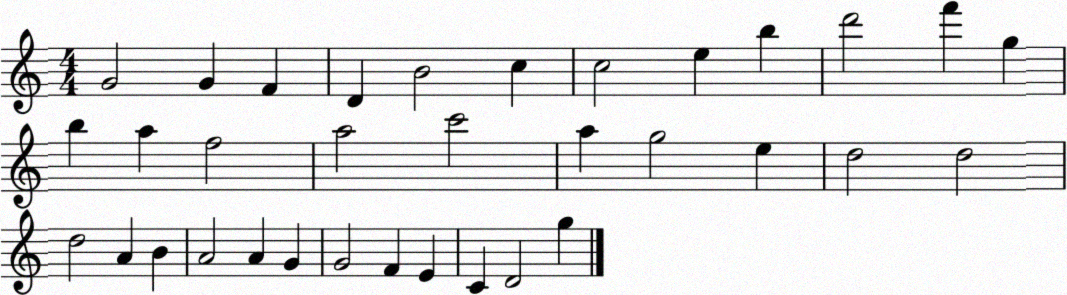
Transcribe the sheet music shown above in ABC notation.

X:1
T:
M:4/4
L:1/8
K:C
G4 G2 F2 | D2 B4 c2 | c4 e2 b2 | d'4 f'2 g2 |
b2 a2 f4 | a4 c'4 | a2 g4 e2 | d4 d4 |
d4 A2 B2 | A4 A2 G2 | G4 F2 E2 | C2 D4 g2 |]